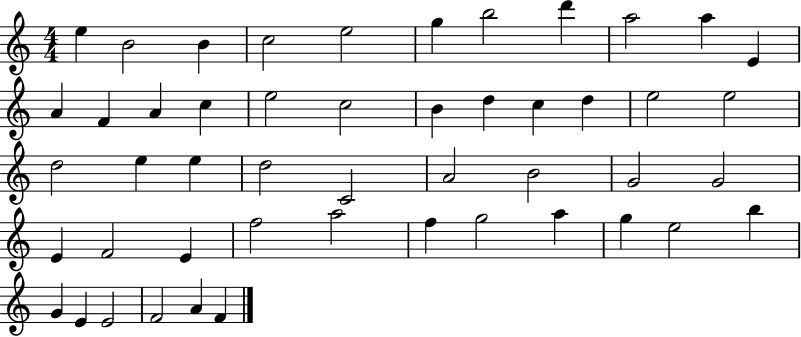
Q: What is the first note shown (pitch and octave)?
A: E5